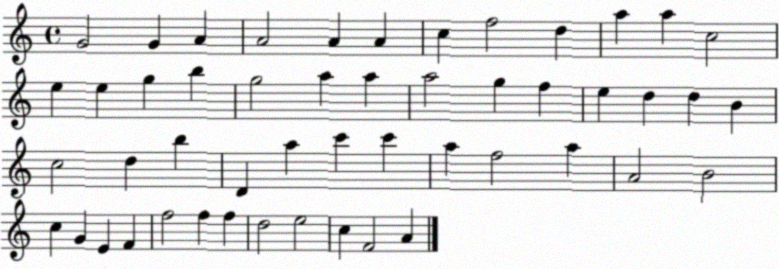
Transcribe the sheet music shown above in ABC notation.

X:1
T:
M:C
L:1/8
K:C
G4 G2 A2 | A4 A2 A2 | c2 f4 d2 | a2 a2 c4 |
e2 e2 g2 b2 | g4 a2 a2 | a4 g2 f2 | e2 d2 d2 B2 |
c4 d2 b2 | D2 a2 c'2 c'2 | a2 f4 a2 | A4 B4 |
c2 G2 E2 F2 | f4 f2 f2 | d4 e4 | c2 F4 A2 |]